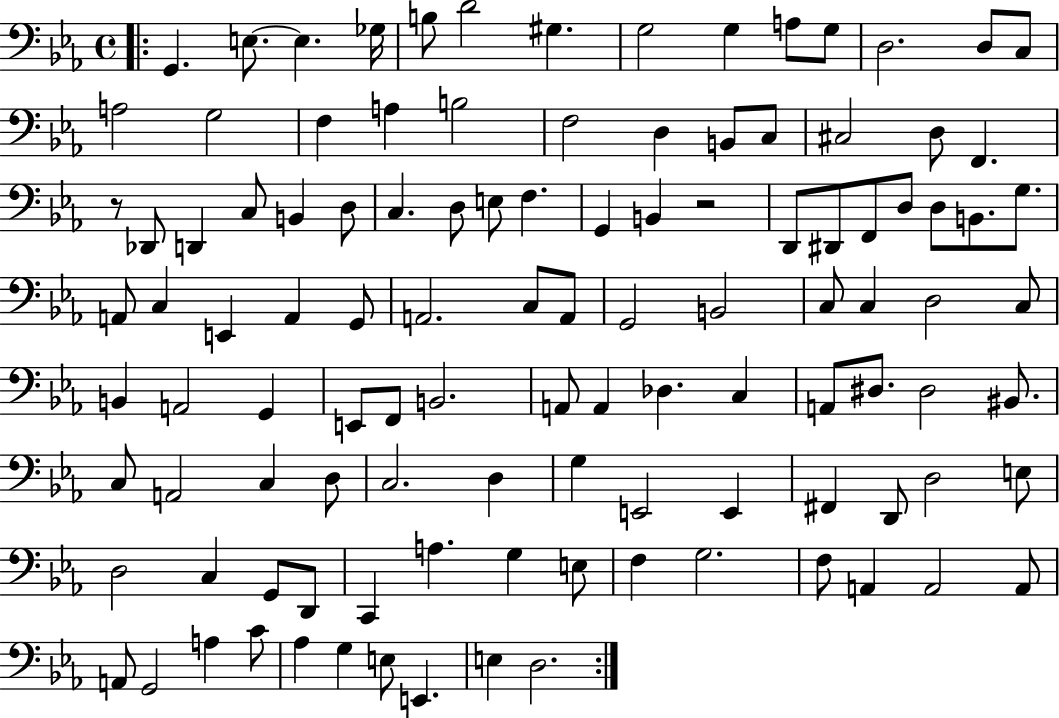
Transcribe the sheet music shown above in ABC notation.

X:1
T:
M:C
L:1/8
K:Eb clef=bass
|: G,,3 =E,3/2- =E,3 _G,/2 | =B, D4 ^G,3 | G,4 G,2 =A, G, | D,6 D, C, |
=A,4 G,4 | F,2 =A,2 =B,4 | F,4 D,2 =B,, C, | ^C,4 D, F,,3 |
z _D,, =D,,2 C, =B,,2 =D, | C,3 D, =E, F,3 | G,,2 =B,,2 z4 | D,, ^D,, F,, =D, =D, =B,,3/2 G,3/2 |
=A,, C,2 =E,,2 =A,,2 G,, | =A,,6 C, =A,, | G,,4 =B,,4 | C, C,2 D,4 C, |
=B,,2 =A,,4 G,,2 | =E,, F,, =B,,6 | =A,, =A,,2 _D,3 C,2 | =A,, ^D,3/2 ^D,4 ^B,,3/2 |
C, =A,,4 C,2 D, | C,6 D,2 | G,2 =E,,4 =E,,2 | ^F,,2 D,, D,4 =E, |
D,4 C,2 G,, D,, | C,,2 =A,3 G,2 =E, | F,2 G,6 | F, =A,,2 =A,,4 =A,, |
=A,, G,,4 =A,2 C | A,2 G,2 =E, =E,,3 | =E,2 D,6 :|